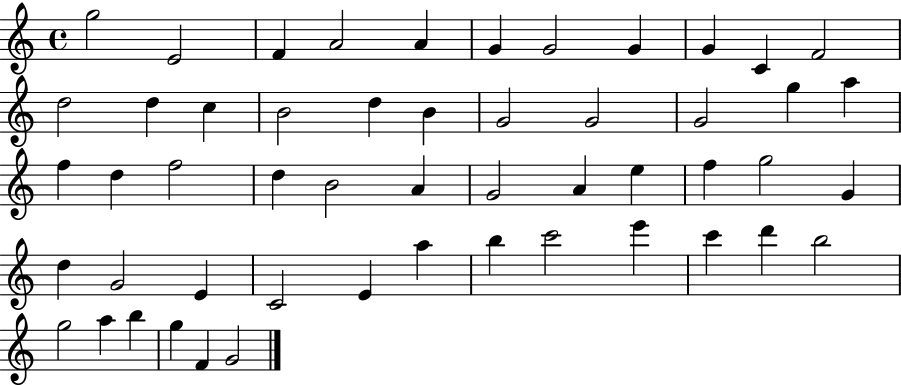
G5/h E4/h F4/q A4/h A4/q G4/q G4/h G4/q G4/q C4/q F4/h D5/h D5/q C5/q B4/h D5/q B4/q G4/h G4/h G4/h G5/q A5/q F5/q D5/q F5/h D5/q B4/h A4/q G4/h A4/q E5/q F5/q G5/h G4/q D5/q G4/h E4/q C4/h E4/q A5/q B5/q C6/h E6/q C6/q D6/q B5/h G5/h A5/q B5/q G5/q F4/q G4/h